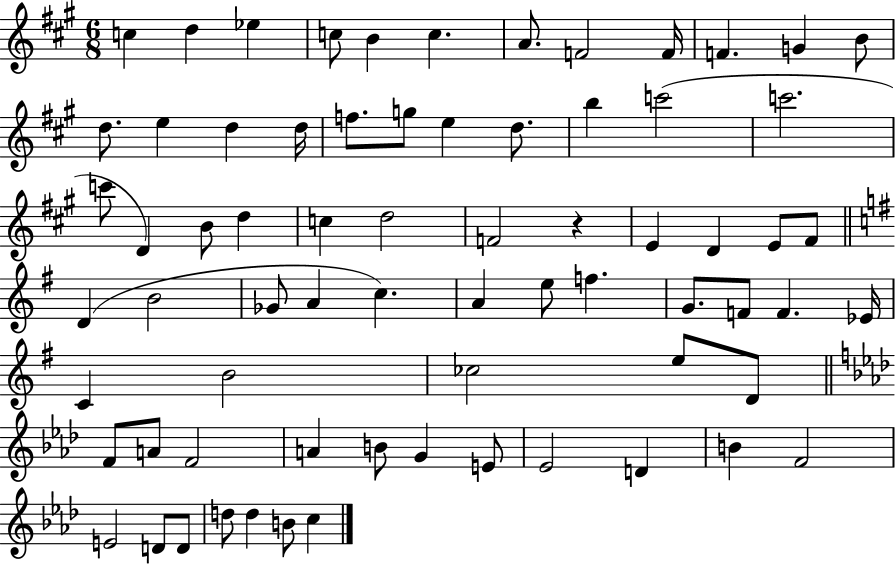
{
  \clef treble
  \numericTimeSignature
  \time 6/8
  \key a \major
  c''4 d''4 ees''4 | c''8 b'4 c''4. | a'8. f'2 f'16 | f'4. g'4 b'8 | \break d''8. e''4 d''4 d''16 | f''8. g''8 e''4 d''8. | b''4 c'''2( | c'''2. | \break c'''8 d'4) b'8 d''4 | c''4 d''2 | f'2 r4 | e'4 d'4 e'8 fis'8 | \break \bar "||" \break \key e \minor d'4( b'2 | ges'8 a'4 c''4.) | a'4 e''8 f''4. | g'8. f'8 f'4. ees'16 | \break c'4 b'2 | ces''2 e''8 d'8 | \bar "||" \break \key aes \major f'8 a'8 f'2 | a'4 b'8 g'4 e'8 | ees'2 d'4 | b'4 f'2 | \break e'2 d'8 d'8 | d''8 d''4 b'8 c''4 | \bar "|."
}